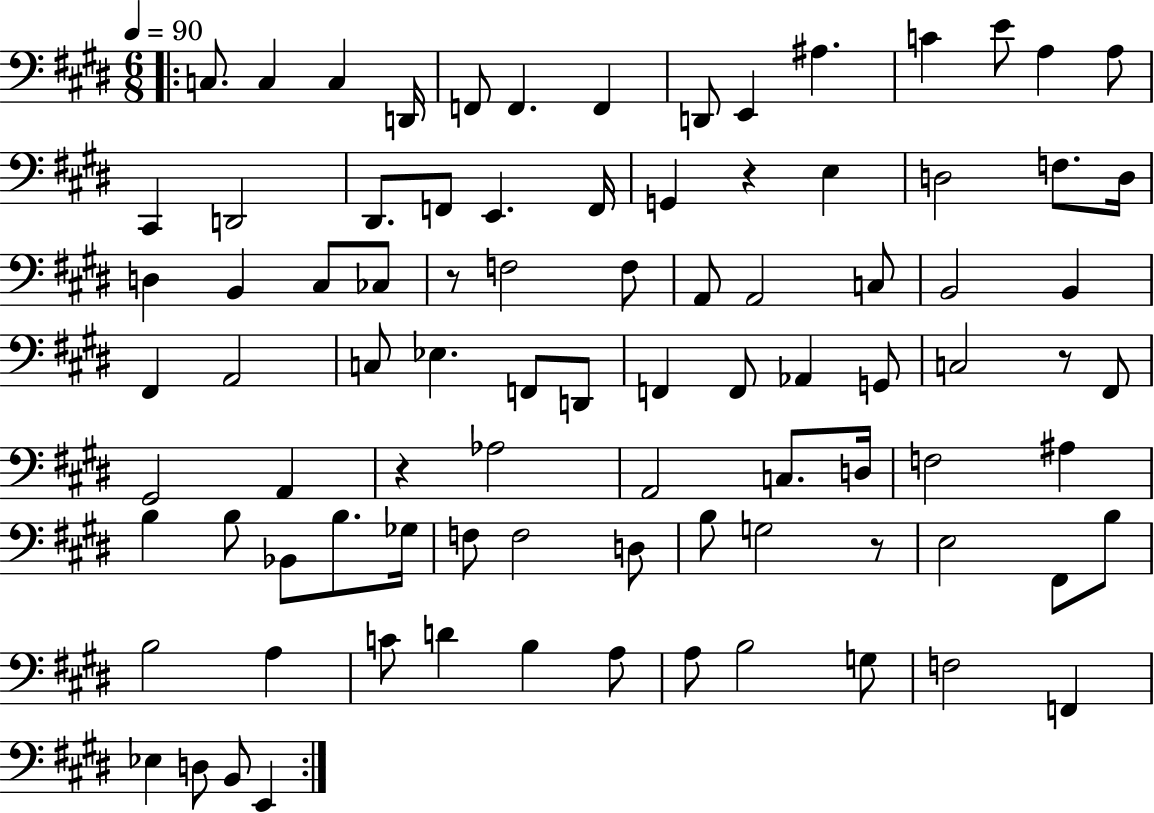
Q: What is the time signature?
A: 6/8